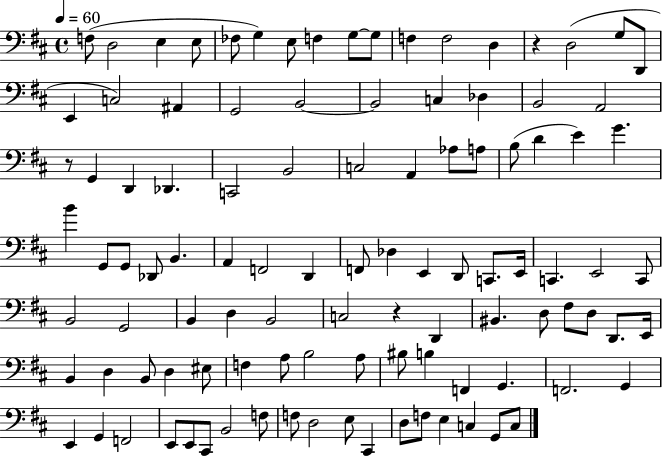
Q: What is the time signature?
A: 4/4